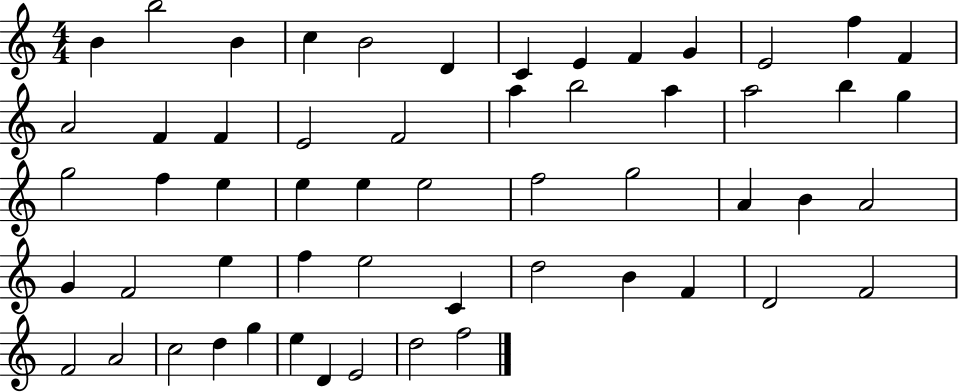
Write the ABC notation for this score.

X:1
T:
M:4/4
L:1/8
K:C
B2 b4 B2 | c2 B4 D2 | C2 E2 F2 G2 | E4 f2 F2 |
A4 F2 F2 | E4 F4 | a2 b4 a2 | a4 b2 g2 |
g4 f2 e2 | e2 e2 e4 | f4 g4 | A2 B2 A4 |
G2 F4 e2 | f2 e4 C2 | d4 B2 F2 | D4 F4 |
F4 A4 | c4 d2 g2 | e2 D2 E4 | d4 f4 |]